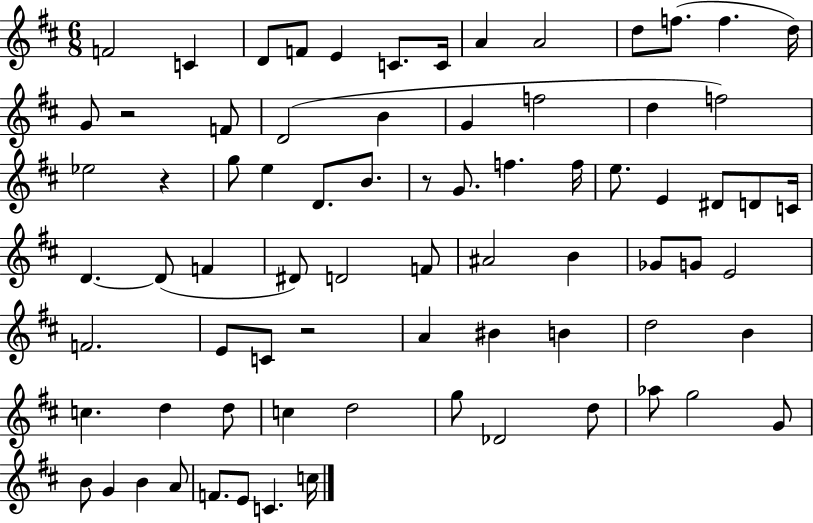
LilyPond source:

{
  \clef treble
  \numericTimeSignature
  \time 6/8
  \key d \major
  f'2 c'4 | d'8 f'8 e'4 c'8. c'16 | a'4 a'2 | d''8 f''8.( f''4. d''16) | \break g'8 r2 f'8 | d'2( b'4 | g'4 f''2 | d''4 f''2) | \break ees''2 r4 | g''8 e''4 d'8. b'8. | r8 g'8. f''4. f''16 | e''8. e'4 dis'8 d'8 c'16 | \break d'4.~ d'8( f'4 | dis'8) d'2 f'8 | ais'2 b'4 | ges'8 g'8 e'2 | \break f'2. | e'8 c'8 r2 | a'4 bis'4 b'4 | d''2 b'4 | \break c''4. d''4 d''8 | c''4 d''2 | g''8 des'2 d''8 | aes''8 g''2 g'8 | \break b'8 g'4 b'4 a'8 | f'8. e'8 c'4. c''16 | \bar "|."
}